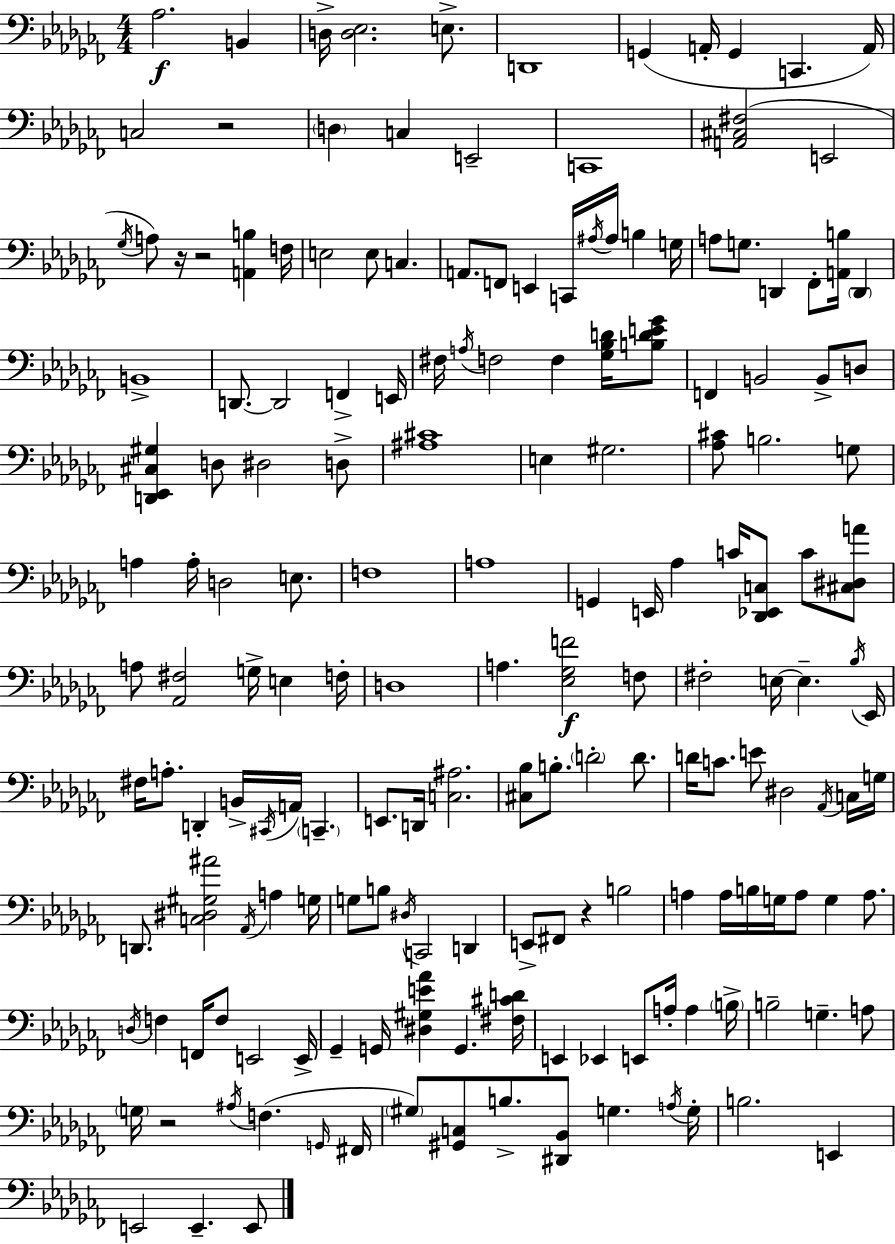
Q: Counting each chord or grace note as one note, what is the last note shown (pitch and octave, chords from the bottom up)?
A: E2